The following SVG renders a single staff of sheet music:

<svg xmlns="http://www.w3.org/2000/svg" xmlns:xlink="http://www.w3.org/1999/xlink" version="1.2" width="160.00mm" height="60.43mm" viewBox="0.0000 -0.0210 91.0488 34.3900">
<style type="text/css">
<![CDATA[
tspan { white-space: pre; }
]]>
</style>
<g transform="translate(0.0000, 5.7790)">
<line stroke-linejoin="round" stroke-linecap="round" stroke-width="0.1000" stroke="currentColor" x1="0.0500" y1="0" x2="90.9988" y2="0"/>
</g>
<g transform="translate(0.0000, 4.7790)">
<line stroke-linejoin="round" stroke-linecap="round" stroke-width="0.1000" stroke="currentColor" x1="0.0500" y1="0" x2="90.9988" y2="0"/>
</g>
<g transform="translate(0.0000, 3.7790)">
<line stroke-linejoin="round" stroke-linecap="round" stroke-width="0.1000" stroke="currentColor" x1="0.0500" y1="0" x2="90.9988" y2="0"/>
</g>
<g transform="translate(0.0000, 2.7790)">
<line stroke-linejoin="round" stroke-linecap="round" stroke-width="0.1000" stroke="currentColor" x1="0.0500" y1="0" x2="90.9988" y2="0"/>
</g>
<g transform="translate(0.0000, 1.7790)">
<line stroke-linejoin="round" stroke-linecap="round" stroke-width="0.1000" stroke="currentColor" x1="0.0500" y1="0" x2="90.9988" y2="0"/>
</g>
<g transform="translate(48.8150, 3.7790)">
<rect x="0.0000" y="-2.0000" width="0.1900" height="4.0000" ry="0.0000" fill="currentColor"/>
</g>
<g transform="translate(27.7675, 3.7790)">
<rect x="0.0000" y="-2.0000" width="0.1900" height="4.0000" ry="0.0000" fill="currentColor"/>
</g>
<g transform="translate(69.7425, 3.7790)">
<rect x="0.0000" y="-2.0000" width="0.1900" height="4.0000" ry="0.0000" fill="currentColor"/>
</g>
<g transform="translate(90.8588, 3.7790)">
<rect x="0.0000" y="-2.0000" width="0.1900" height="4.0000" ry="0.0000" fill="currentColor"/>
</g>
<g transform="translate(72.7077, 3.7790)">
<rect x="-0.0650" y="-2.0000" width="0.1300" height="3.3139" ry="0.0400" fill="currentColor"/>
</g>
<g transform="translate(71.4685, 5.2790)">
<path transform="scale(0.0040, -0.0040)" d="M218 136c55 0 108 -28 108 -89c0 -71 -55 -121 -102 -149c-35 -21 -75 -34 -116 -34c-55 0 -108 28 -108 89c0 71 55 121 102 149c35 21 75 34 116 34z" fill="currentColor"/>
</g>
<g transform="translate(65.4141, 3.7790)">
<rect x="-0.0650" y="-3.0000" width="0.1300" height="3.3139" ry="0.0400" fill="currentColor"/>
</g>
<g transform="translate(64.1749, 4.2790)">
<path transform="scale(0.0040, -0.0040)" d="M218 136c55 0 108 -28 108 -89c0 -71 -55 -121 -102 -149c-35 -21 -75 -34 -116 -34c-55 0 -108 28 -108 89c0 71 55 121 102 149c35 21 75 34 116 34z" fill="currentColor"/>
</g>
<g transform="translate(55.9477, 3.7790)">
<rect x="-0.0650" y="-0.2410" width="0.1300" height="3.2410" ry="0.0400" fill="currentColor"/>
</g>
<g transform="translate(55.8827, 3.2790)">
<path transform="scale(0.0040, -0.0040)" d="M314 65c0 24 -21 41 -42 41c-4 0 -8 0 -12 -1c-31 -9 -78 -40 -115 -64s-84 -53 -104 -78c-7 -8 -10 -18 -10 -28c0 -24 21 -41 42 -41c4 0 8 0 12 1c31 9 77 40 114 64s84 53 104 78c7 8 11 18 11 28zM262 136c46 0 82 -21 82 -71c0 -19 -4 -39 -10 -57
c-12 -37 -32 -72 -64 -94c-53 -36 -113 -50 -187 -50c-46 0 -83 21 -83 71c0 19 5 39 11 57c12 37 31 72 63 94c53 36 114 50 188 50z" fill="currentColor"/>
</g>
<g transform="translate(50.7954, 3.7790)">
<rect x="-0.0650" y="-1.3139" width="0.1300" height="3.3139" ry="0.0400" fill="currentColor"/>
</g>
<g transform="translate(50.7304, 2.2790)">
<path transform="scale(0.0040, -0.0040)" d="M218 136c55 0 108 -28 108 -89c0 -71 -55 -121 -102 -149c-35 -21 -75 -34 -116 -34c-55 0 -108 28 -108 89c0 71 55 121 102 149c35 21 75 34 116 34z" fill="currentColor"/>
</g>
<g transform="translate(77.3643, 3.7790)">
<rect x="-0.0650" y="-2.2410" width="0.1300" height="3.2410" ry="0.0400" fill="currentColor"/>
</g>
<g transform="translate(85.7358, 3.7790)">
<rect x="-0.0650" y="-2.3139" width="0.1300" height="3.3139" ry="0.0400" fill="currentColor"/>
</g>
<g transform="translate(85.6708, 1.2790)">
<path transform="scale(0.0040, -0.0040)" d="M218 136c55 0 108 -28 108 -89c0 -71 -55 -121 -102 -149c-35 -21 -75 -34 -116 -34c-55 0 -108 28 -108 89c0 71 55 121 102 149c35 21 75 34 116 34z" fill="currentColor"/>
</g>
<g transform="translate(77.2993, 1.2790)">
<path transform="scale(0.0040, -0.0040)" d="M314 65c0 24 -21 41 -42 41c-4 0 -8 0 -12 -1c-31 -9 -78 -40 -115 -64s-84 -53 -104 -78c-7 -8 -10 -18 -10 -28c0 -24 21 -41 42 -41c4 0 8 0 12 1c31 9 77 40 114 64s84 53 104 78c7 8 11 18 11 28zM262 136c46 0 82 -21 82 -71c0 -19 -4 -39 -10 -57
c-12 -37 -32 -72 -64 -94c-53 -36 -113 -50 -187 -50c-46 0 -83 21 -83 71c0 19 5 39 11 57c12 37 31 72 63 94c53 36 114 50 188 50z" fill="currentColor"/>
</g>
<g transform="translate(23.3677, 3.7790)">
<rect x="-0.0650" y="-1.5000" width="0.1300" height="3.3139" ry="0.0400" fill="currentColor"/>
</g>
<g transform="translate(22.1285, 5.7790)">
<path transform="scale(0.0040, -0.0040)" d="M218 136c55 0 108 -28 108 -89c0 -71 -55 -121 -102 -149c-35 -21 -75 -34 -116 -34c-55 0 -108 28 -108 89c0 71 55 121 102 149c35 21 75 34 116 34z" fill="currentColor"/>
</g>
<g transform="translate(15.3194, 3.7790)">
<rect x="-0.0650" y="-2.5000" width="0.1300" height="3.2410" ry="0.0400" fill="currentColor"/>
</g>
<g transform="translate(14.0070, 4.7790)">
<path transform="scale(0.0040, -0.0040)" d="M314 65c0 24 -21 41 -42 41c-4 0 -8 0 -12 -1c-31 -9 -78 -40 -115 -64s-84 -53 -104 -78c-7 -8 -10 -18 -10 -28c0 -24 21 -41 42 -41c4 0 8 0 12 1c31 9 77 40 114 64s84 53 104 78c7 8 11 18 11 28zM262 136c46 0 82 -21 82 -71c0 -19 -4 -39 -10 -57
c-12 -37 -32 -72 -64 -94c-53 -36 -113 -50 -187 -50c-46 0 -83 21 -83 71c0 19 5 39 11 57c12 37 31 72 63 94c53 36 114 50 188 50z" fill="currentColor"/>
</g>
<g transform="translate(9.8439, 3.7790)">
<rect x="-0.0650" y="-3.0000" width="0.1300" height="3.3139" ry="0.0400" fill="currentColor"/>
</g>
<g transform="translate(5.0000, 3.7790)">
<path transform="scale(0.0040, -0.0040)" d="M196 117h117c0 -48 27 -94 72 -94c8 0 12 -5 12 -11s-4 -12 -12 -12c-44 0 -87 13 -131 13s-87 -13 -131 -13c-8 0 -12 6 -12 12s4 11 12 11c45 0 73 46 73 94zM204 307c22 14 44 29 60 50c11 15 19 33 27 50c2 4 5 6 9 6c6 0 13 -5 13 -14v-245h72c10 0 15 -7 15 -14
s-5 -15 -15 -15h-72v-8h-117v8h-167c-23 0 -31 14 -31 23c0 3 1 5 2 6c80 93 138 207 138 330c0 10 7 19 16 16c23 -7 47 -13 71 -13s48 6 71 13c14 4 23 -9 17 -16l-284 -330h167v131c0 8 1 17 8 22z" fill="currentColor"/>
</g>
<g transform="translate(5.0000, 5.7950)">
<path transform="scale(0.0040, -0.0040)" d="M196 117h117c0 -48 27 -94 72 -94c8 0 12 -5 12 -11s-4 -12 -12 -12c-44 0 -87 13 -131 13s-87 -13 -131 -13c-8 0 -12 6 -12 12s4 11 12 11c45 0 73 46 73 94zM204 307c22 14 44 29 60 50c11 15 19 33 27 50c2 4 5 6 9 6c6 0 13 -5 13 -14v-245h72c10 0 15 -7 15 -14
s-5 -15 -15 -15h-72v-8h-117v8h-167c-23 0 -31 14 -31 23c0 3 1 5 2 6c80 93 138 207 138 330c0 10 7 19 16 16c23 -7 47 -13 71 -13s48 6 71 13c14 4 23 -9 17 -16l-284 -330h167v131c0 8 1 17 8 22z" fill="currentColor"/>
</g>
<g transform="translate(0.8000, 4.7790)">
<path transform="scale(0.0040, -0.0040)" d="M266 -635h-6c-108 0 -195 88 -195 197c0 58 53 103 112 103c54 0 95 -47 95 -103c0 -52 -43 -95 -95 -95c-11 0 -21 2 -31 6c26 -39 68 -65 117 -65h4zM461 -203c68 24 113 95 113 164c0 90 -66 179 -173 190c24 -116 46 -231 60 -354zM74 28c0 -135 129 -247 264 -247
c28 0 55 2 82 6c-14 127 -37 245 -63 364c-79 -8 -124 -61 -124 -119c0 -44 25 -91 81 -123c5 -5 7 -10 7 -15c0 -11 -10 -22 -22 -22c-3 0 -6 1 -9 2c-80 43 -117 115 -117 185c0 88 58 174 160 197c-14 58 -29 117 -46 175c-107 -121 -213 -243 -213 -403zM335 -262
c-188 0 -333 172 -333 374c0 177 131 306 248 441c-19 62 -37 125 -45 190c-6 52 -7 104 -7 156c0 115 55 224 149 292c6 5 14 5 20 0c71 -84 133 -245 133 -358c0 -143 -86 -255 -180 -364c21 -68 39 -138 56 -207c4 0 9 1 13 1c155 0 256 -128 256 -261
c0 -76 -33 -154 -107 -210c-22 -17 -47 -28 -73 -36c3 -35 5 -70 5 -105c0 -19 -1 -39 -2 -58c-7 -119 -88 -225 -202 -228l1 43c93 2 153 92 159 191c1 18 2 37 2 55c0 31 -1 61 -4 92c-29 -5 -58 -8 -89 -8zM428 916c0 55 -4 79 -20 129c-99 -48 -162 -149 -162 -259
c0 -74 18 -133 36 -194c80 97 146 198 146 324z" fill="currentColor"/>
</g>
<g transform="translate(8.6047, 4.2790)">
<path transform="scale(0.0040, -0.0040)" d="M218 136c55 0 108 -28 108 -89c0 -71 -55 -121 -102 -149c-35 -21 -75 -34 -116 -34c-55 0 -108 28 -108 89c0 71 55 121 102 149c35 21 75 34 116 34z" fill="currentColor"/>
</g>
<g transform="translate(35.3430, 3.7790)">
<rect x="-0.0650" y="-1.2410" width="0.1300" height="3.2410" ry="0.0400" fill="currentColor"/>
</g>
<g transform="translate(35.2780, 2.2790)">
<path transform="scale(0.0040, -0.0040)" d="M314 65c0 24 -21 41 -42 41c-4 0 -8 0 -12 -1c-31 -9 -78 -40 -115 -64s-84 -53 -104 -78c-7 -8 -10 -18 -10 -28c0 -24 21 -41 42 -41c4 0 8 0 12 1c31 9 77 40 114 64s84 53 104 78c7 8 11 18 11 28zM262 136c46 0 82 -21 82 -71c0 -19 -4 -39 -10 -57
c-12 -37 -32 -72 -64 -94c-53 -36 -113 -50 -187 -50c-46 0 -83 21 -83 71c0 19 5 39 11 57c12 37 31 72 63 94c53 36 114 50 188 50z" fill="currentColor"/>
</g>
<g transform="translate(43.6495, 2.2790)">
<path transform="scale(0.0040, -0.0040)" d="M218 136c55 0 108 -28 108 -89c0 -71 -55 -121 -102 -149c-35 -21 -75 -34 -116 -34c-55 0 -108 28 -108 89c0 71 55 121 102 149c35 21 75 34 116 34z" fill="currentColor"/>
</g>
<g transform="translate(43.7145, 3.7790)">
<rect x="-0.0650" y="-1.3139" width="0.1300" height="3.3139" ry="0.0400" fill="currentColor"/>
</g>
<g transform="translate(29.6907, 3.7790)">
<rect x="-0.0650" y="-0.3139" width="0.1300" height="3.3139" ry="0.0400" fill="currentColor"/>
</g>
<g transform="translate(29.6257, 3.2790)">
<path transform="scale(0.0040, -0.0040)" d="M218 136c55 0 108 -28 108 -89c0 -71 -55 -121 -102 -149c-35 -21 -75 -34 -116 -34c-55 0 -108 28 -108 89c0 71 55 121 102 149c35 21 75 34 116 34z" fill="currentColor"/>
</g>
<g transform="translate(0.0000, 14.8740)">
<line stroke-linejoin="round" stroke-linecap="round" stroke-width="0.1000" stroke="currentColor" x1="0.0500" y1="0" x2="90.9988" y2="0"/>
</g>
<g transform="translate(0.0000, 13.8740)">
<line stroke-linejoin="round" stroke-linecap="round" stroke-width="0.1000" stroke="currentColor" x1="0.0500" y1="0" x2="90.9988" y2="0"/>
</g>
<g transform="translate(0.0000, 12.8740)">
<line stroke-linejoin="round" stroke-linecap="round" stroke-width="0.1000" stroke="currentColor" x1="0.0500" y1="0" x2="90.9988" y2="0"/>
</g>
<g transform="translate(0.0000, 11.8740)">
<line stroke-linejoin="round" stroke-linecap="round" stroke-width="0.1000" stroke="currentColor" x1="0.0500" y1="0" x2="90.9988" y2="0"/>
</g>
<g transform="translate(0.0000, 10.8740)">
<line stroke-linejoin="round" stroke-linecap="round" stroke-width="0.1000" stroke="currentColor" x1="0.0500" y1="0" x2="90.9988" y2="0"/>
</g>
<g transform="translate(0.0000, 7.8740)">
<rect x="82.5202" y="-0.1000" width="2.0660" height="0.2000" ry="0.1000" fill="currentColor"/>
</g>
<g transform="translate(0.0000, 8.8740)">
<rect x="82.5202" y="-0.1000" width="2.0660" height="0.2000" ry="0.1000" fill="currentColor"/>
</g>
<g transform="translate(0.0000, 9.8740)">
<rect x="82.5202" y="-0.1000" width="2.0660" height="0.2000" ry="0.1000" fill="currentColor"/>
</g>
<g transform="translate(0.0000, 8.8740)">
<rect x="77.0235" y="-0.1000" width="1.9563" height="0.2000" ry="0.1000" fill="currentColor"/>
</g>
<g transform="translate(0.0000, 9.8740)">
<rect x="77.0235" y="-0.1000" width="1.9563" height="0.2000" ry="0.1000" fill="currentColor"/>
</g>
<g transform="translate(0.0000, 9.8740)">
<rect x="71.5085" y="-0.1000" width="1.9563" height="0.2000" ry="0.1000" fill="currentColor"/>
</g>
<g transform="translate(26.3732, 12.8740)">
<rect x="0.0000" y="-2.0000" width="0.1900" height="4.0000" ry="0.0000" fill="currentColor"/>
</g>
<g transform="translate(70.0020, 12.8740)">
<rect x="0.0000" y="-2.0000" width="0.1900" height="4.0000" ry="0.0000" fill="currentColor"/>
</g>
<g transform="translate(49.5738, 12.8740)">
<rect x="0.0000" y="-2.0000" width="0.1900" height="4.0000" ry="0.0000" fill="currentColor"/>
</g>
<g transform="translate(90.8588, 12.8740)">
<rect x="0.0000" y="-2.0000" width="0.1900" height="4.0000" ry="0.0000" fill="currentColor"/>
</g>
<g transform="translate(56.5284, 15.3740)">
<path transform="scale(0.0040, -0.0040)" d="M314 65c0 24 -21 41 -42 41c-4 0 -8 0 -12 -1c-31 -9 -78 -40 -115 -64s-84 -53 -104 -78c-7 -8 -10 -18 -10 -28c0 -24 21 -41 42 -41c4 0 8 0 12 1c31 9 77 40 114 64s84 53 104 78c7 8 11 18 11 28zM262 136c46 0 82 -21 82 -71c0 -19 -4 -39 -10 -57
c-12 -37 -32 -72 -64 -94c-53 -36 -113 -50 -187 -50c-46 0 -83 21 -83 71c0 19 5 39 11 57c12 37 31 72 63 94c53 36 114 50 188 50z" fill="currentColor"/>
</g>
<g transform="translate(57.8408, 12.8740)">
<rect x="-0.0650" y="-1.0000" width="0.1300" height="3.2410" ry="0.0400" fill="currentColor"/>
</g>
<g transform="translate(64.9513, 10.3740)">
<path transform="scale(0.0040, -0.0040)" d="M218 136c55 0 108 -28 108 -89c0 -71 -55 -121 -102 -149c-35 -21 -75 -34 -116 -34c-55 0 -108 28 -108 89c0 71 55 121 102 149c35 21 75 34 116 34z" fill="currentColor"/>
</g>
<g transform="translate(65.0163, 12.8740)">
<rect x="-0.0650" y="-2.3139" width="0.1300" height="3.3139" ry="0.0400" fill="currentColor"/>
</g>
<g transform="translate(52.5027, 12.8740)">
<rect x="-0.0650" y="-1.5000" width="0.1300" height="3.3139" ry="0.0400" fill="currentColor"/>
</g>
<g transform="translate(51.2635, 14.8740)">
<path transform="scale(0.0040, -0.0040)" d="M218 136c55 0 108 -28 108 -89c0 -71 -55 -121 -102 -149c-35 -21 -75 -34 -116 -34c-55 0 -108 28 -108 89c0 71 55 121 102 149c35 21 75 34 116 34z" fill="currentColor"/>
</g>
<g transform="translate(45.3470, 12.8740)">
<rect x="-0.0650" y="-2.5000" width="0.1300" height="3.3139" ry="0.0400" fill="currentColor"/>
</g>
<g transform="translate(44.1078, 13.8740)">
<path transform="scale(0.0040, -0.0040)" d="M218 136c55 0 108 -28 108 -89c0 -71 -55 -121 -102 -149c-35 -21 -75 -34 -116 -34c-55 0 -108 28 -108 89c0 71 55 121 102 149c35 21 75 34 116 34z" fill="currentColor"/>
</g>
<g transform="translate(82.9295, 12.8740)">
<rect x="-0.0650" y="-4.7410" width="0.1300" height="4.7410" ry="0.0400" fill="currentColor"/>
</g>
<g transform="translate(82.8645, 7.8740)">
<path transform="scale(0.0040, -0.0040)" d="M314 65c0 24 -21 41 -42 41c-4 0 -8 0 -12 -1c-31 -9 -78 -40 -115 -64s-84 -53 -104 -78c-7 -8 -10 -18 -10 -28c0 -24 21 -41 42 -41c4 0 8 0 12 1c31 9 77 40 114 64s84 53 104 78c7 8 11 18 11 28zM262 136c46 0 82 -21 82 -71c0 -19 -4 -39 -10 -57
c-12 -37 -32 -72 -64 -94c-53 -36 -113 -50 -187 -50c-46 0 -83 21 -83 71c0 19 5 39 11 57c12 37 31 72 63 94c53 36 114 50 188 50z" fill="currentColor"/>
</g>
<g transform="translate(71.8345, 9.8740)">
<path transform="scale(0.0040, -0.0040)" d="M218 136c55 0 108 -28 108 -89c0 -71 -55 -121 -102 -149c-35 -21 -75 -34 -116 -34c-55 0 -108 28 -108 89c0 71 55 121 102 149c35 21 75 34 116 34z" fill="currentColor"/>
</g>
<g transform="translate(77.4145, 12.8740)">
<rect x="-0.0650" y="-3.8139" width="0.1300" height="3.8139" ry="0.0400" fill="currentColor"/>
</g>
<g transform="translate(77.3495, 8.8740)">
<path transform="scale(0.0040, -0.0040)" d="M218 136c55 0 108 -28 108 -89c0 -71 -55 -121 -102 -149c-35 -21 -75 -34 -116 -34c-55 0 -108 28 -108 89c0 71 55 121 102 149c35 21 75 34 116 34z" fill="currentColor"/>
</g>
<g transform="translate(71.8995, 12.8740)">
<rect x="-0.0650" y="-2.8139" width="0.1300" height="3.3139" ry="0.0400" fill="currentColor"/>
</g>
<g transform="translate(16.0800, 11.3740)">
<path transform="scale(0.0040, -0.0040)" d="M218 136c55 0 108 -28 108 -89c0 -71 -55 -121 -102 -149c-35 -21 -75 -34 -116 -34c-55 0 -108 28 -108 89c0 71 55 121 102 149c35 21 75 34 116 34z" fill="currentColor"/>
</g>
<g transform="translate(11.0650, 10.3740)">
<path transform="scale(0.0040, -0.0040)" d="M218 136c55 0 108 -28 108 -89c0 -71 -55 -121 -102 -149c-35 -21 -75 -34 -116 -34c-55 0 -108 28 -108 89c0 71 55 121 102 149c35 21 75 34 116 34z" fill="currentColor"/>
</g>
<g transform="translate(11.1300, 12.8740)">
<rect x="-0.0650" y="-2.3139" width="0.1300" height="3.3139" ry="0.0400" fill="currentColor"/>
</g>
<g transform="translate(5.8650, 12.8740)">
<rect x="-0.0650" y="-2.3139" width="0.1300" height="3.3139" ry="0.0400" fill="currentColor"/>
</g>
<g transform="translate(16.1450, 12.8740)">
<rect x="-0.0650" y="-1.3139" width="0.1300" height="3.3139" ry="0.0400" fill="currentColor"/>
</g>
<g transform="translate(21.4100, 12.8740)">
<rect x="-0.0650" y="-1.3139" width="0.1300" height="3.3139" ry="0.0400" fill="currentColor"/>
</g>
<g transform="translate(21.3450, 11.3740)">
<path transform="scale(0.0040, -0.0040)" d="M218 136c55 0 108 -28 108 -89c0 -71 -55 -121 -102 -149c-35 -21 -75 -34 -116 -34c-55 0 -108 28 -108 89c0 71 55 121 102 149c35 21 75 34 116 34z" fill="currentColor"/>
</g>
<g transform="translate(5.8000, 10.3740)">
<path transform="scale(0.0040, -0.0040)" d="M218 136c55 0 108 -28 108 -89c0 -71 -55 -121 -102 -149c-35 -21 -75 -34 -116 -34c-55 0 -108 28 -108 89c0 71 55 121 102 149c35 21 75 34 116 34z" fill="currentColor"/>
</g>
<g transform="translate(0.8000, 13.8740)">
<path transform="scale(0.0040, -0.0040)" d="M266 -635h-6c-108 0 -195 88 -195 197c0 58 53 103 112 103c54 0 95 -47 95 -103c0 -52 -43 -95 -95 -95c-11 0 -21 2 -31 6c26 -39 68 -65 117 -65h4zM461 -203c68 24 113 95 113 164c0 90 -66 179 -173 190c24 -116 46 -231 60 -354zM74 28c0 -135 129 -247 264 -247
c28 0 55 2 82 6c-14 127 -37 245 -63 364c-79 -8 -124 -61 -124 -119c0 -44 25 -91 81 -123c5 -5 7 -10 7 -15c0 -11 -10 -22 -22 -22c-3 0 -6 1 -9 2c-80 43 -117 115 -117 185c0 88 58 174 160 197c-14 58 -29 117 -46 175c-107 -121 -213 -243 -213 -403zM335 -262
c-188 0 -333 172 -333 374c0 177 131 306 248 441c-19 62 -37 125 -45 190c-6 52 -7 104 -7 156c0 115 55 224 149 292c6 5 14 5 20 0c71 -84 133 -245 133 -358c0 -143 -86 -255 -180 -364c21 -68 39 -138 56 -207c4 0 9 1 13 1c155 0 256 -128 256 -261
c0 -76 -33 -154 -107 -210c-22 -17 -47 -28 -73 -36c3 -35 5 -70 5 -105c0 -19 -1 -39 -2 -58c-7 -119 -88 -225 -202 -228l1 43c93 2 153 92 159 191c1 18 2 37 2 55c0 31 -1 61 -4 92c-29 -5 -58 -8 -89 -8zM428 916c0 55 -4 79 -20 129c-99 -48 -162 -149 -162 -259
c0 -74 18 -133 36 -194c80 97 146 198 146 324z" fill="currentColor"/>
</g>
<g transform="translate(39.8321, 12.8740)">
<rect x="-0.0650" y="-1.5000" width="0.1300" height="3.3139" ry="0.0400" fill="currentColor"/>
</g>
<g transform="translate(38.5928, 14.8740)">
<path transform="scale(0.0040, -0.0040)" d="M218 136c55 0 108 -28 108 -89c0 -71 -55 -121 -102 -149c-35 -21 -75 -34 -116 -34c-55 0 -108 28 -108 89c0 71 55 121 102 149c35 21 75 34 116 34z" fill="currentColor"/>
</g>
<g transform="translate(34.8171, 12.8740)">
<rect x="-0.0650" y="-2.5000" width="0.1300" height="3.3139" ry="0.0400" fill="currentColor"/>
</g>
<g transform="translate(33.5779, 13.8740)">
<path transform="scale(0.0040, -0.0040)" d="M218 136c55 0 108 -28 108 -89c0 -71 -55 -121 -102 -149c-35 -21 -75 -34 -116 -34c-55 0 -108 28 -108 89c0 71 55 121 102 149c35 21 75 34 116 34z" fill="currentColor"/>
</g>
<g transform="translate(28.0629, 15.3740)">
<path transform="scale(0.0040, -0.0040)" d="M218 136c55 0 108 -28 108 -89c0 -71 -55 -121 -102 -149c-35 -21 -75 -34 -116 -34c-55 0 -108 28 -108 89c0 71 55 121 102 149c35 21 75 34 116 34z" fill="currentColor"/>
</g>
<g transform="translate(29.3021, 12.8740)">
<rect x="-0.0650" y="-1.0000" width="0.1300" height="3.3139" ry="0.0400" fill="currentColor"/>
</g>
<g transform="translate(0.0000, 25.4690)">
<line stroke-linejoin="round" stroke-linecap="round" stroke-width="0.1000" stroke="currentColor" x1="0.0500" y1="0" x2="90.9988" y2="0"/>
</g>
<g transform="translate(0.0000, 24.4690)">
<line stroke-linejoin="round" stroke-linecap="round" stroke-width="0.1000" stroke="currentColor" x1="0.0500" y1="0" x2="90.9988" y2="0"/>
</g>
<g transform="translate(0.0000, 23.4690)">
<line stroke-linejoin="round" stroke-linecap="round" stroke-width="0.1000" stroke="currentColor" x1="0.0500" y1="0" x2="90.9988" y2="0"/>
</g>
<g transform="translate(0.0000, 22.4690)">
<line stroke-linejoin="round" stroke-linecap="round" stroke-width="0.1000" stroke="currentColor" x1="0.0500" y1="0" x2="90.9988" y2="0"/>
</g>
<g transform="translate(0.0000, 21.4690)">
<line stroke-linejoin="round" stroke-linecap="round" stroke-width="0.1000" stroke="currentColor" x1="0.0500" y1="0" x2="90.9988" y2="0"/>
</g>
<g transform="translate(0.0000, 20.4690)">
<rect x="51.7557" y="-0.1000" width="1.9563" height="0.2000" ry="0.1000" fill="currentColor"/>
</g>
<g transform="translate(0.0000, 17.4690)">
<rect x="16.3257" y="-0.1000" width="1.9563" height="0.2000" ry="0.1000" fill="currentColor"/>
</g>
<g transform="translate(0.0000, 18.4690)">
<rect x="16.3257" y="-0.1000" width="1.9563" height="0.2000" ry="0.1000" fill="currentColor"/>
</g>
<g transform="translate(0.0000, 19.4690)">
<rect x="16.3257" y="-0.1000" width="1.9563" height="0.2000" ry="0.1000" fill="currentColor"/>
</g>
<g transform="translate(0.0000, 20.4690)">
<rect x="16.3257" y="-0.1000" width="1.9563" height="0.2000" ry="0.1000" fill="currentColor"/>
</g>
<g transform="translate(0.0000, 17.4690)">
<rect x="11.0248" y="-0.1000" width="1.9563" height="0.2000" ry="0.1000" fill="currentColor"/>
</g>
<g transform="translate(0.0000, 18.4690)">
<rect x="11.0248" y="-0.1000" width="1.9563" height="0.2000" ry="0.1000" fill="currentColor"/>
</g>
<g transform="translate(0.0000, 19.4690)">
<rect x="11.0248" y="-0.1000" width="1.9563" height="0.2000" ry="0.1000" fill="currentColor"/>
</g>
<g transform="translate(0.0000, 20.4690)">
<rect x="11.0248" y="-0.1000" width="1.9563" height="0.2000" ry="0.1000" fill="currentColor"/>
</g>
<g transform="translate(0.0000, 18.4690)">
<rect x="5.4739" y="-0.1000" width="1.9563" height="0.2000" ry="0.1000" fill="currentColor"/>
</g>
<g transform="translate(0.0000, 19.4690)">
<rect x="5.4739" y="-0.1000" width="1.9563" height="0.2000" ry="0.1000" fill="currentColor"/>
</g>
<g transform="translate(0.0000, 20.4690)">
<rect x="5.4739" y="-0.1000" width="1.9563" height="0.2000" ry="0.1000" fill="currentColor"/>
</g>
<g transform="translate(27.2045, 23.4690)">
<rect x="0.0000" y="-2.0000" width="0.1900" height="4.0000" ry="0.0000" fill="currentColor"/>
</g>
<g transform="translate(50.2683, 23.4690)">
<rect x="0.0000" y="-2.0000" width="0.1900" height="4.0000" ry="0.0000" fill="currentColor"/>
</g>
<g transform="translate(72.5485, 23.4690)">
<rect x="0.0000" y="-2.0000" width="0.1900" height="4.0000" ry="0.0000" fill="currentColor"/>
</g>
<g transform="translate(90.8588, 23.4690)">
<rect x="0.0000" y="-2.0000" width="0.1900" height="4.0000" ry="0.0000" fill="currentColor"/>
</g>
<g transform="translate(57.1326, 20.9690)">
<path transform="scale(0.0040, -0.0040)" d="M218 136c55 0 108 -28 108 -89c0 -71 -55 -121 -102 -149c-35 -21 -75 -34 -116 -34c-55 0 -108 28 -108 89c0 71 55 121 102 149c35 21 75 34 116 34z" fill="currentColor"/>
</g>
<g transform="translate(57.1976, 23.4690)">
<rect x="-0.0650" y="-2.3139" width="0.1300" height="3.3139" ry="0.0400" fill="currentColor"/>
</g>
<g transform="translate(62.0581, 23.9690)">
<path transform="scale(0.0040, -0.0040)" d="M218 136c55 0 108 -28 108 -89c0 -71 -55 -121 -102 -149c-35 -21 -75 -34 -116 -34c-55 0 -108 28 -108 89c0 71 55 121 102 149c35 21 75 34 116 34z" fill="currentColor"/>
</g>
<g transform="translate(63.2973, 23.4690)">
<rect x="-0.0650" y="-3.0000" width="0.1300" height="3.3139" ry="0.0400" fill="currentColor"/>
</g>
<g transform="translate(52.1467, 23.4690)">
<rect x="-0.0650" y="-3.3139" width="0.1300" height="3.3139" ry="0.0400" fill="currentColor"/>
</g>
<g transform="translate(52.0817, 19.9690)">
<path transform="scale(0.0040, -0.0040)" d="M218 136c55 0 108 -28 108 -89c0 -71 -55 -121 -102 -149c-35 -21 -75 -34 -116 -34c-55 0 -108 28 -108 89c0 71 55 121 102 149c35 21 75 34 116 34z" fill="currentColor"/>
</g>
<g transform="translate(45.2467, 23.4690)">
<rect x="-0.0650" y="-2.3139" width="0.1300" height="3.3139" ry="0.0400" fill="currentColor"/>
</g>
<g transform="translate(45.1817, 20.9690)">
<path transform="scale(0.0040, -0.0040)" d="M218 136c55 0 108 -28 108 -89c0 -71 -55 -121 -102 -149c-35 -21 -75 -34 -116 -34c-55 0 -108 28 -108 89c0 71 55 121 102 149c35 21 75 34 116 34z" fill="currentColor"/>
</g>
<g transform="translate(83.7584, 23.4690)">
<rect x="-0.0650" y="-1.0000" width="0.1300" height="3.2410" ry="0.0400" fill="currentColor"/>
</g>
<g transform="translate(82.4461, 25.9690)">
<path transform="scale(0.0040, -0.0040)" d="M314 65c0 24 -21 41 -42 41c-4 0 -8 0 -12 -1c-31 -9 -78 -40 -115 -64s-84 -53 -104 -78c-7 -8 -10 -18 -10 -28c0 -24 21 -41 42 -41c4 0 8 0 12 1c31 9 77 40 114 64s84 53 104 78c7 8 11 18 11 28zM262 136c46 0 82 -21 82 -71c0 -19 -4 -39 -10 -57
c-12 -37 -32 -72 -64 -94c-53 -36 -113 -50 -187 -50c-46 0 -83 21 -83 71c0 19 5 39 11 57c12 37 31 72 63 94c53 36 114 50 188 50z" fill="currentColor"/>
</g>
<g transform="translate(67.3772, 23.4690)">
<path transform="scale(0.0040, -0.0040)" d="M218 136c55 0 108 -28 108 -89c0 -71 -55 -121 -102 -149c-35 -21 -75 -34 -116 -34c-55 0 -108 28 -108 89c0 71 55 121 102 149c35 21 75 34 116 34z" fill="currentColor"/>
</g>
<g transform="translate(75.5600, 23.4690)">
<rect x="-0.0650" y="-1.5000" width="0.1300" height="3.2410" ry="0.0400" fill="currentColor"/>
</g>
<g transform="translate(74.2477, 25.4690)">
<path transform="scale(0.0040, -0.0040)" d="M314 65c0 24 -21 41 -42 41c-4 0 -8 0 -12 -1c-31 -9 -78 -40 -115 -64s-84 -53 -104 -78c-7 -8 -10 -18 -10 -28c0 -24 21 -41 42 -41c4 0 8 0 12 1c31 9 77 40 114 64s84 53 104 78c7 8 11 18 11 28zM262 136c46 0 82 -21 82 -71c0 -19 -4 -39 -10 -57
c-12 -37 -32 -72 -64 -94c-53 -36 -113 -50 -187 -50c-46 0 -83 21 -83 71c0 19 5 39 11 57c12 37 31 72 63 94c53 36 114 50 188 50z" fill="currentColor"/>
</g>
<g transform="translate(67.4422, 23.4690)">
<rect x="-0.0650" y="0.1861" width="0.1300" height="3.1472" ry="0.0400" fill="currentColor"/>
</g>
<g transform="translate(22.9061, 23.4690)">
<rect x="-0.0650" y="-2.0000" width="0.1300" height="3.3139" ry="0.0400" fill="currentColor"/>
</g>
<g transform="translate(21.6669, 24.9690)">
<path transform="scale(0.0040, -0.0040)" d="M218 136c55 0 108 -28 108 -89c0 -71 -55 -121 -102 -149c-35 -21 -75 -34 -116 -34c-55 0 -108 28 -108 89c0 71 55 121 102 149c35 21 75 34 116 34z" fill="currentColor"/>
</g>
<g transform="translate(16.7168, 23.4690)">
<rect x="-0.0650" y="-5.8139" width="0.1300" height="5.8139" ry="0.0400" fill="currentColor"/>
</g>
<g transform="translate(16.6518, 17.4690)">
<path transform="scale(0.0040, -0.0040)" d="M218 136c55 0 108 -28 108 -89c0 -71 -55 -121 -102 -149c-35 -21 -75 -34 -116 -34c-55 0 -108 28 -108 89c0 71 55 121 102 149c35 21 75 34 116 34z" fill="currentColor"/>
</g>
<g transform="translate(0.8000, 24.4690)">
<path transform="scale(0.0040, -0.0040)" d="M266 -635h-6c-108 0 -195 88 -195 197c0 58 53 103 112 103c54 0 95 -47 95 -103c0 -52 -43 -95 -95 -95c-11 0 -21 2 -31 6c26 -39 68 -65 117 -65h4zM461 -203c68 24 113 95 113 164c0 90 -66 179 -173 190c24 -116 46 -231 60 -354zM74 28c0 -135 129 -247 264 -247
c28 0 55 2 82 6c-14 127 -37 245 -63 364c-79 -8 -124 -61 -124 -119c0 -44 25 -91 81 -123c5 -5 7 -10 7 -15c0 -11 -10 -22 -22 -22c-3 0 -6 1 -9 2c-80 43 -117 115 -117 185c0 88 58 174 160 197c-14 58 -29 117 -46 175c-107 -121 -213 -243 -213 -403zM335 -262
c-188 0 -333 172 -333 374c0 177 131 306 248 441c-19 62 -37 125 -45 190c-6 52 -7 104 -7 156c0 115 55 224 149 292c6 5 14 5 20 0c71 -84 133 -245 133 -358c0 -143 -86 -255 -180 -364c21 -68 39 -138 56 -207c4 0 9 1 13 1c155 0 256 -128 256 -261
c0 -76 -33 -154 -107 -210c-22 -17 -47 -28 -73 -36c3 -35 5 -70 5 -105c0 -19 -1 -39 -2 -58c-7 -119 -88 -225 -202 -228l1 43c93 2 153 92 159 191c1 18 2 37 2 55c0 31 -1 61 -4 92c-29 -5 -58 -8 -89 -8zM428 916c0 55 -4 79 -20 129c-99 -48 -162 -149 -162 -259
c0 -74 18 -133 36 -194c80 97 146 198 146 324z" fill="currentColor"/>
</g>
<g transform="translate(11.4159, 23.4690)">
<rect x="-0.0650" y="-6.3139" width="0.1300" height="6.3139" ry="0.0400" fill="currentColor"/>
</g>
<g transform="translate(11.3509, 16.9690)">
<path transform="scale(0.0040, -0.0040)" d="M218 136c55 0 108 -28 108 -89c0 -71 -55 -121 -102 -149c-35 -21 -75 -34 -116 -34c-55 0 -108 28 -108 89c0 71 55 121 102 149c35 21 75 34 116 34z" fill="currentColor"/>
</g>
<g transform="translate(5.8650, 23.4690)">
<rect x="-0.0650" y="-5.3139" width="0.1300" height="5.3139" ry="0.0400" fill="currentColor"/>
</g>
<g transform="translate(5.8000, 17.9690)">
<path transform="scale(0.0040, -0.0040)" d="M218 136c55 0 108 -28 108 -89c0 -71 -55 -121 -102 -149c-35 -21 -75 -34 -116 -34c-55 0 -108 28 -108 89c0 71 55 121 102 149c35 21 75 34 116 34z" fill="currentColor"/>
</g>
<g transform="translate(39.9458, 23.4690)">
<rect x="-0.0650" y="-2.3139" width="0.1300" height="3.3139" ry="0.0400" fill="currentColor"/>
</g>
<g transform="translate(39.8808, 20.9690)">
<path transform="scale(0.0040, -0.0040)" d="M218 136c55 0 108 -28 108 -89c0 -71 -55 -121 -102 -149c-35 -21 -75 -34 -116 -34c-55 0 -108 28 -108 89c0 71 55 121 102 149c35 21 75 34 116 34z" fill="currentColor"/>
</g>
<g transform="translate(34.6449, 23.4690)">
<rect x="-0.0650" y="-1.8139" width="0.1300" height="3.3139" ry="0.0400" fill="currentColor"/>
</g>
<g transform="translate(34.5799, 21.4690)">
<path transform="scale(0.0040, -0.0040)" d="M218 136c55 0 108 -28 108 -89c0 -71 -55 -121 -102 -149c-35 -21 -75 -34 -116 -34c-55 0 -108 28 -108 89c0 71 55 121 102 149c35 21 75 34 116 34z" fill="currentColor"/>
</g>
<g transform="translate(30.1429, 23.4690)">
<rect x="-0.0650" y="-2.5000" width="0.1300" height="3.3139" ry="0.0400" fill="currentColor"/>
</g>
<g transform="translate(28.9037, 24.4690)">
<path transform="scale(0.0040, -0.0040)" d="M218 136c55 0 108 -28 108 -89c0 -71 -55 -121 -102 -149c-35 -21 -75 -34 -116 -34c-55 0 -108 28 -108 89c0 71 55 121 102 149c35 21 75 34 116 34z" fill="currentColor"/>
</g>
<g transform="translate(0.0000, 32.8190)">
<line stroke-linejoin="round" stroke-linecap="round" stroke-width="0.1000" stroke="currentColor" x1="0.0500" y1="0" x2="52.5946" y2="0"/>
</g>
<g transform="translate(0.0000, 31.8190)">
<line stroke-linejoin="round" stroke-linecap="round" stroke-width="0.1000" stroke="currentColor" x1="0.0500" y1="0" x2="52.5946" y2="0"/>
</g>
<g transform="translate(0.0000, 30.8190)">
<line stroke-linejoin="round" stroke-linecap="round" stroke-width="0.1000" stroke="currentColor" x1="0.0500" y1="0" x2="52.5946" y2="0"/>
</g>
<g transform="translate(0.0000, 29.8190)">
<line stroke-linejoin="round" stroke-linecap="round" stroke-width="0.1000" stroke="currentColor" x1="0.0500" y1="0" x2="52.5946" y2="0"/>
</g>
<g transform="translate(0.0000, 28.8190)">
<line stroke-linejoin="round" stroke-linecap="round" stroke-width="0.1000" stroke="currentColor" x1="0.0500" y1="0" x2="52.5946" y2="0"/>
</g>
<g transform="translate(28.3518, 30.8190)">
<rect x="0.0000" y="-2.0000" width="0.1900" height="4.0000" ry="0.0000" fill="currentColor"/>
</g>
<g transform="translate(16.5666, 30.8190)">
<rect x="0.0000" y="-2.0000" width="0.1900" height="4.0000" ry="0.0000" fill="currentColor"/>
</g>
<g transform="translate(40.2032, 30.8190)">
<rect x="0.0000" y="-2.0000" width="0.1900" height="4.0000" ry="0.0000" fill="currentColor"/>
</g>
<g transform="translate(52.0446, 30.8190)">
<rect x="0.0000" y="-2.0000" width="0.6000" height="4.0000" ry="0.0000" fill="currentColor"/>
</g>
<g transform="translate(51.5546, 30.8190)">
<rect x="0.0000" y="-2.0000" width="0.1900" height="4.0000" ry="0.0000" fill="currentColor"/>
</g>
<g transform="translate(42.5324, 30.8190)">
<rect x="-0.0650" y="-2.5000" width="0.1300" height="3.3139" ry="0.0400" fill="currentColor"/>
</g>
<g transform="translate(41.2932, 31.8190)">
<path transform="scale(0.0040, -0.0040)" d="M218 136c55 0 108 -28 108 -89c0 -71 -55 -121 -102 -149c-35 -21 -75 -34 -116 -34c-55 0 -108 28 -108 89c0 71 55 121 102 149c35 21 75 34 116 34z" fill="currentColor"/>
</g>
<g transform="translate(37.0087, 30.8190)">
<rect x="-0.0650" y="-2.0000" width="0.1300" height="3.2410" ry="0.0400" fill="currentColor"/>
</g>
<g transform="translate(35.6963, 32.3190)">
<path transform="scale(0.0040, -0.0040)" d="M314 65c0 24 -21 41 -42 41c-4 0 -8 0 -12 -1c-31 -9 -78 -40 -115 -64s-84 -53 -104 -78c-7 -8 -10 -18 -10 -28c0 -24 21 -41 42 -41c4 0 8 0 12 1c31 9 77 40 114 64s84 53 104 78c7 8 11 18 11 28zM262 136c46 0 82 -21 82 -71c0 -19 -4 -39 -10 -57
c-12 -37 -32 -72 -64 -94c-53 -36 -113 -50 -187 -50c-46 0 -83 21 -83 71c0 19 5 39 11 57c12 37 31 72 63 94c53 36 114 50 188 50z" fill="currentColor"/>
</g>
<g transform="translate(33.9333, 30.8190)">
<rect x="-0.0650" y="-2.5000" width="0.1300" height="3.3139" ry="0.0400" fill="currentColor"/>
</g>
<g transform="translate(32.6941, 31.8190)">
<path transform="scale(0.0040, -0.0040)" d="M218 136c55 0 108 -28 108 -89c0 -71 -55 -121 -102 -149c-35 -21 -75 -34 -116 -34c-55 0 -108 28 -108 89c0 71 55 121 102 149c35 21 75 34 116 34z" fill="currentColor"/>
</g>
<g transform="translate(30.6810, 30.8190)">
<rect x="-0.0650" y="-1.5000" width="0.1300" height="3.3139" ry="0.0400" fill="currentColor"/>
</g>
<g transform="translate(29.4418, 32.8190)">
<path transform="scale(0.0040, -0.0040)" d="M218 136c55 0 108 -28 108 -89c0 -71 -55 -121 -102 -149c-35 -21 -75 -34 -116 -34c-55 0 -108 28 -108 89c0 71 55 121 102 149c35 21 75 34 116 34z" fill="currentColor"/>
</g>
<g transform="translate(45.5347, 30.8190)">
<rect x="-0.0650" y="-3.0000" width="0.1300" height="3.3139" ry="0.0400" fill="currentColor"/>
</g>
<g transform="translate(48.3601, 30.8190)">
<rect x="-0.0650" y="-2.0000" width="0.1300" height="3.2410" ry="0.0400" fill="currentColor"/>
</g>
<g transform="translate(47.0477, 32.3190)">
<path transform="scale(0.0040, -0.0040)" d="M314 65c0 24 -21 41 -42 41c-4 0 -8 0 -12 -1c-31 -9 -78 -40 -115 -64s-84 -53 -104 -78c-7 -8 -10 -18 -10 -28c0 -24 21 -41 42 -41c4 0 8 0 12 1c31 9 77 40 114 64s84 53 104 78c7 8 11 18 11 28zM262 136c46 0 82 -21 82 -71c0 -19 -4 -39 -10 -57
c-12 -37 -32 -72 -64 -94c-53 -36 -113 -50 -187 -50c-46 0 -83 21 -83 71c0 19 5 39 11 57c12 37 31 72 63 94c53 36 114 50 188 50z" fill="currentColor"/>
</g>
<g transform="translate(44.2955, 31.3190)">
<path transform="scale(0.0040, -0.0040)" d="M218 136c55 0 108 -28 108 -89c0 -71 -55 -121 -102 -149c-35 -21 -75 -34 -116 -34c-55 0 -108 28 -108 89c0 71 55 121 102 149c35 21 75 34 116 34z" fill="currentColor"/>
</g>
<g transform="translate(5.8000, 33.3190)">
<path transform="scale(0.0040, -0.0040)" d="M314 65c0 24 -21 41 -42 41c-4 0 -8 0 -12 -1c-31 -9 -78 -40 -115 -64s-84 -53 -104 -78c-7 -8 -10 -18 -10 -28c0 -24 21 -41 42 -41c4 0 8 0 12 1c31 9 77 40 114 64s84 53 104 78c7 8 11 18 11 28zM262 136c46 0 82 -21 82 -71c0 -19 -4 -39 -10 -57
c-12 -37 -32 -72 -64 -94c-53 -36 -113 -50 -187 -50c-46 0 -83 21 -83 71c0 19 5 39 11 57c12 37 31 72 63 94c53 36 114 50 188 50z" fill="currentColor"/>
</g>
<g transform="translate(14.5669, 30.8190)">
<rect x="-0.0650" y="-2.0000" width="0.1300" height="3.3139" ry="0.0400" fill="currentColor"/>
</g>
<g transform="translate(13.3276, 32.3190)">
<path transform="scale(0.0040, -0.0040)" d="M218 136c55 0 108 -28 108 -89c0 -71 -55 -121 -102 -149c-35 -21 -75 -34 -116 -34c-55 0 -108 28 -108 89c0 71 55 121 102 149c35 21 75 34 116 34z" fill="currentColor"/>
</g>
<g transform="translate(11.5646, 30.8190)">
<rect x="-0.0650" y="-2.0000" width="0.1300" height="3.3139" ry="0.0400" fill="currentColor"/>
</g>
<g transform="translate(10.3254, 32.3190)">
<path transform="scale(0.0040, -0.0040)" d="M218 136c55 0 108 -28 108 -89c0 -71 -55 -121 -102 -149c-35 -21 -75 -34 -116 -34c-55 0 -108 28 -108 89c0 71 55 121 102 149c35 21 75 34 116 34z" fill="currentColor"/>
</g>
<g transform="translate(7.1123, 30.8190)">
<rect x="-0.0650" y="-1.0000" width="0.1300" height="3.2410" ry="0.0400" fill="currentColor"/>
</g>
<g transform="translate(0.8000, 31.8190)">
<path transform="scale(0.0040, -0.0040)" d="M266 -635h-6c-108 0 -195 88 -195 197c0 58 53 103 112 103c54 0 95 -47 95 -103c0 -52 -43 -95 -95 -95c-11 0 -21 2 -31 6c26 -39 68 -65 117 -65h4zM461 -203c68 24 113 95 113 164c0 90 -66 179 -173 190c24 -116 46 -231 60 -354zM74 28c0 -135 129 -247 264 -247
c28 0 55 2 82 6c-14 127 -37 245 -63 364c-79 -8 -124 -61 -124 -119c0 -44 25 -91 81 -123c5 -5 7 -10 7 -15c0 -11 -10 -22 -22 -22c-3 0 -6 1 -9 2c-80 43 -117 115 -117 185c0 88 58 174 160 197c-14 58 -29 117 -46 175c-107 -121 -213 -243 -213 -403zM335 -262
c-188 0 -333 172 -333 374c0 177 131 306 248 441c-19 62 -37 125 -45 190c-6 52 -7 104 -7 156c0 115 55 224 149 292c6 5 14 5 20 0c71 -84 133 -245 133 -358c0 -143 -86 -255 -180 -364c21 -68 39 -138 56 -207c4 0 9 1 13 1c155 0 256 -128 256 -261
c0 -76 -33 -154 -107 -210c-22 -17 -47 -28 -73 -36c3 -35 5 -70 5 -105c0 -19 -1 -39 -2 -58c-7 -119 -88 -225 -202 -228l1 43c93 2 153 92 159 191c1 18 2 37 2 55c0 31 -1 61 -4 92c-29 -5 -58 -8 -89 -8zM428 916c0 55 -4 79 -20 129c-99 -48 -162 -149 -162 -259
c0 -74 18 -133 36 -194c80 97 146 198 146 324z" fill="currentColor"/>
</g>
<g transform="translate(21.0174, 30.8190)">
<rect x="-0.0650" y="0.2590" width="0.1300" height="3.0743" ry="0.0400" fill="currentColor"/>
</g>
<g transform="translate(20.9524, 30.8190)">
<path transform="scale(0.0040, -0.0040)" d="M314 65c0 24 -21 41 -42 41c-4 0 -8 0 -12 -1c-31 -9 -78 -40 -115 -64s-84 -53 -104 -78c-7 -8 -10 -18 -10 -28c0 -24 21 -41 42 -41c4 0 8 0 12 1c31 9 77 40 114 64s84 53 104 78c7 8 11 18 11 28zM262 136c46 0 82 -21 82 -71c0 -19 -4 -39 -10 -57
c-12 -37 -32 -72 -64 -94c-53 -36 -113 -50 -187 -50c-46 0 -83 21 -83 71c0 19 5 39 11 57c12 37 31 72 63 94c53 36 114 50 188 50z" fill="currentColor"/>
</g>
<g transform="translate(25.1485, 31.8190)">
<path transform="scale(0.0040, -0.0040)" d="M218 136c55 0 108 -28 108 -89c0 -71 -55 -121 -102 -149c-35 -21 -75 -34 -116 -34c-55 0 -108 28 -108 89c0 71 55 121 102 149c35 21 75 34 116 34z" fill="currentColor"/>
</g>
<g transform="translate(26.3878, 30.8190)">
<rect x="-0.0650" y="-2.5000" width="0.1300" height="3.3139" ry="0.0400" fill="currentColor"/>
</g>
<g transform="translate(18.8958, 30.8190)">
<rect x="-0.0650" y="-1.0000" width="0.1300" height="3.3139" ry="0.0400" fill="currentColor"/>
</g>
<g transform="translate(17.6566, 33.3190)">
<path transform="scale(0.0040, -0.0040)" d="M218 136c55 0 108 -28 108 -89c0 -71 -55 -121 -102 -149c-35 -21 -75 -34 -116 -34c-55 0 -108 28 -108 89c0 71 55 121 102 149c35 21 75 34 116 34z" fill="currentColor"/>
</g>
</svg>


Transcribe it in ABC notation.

X:1
T:
M:4/4
L:1/8
K:C
A2 G4 E2 | c2 e4 e2 | e2 c4 A2 | F2 g4 g2 |
g2 g2 e2 e2 | D2 G2 E2 G2 | E2 D4 g2 | a2 c'2 e'4 |
f'2 a'2 g'2 F2 | G2 f2 g2 g2 | b2 g2 A2 B2 | E4 D4 |
D4 F2 F2 | D2 B4 G2 | E2 G2 F4 | G2 A2 F4 |]